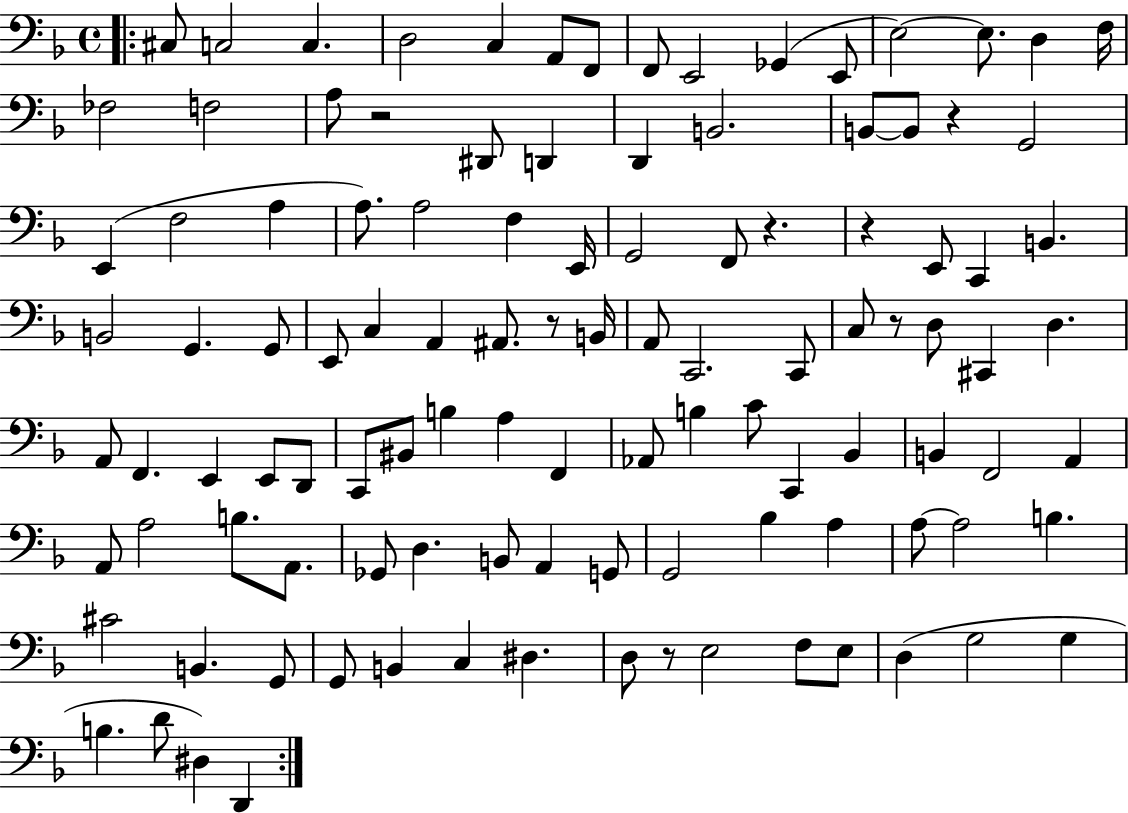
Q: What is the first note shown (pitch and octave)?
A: C#3